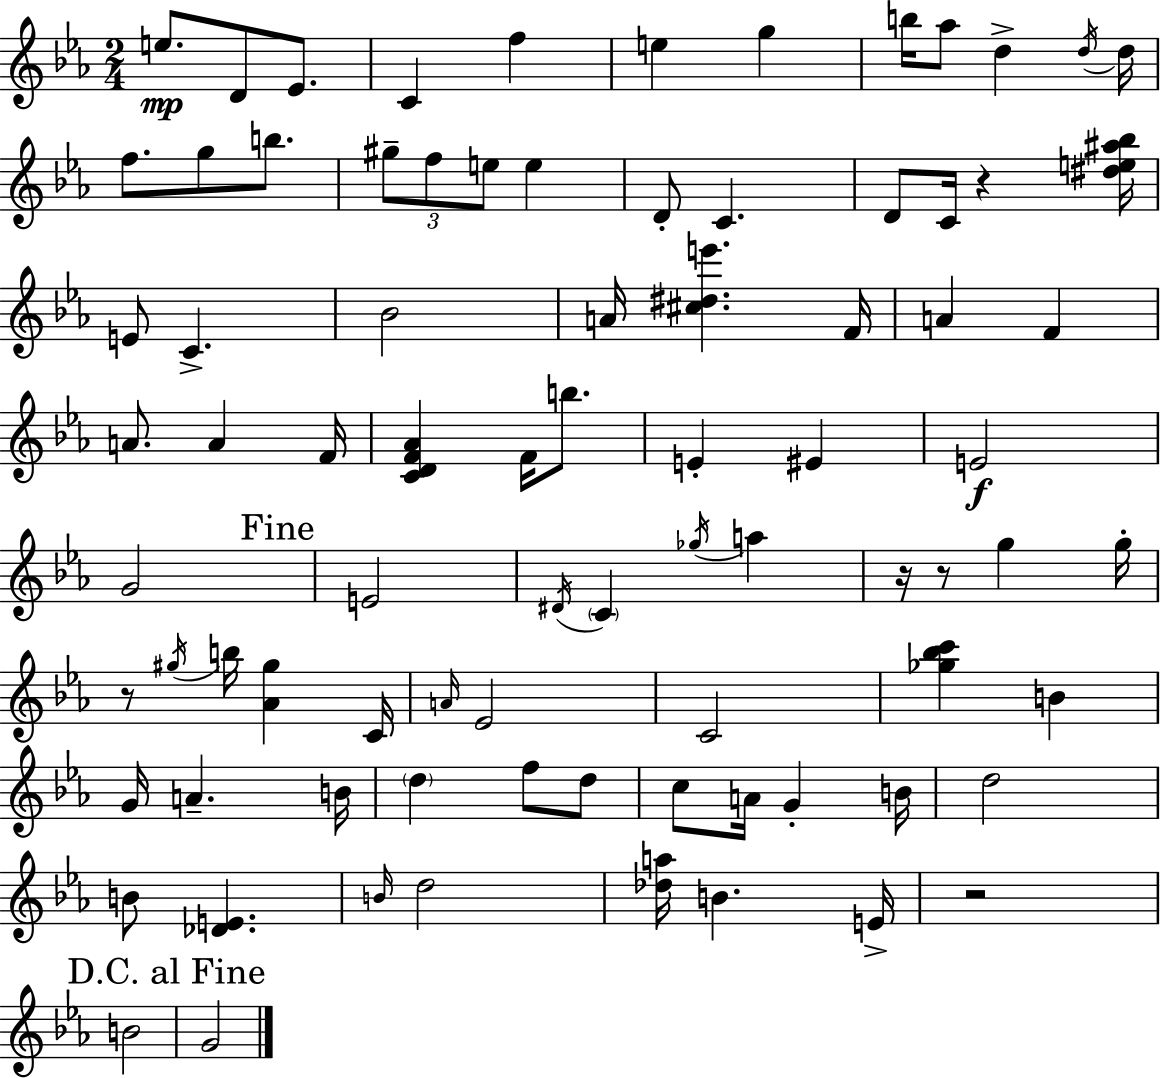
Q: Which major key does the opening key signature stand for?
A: Eb major